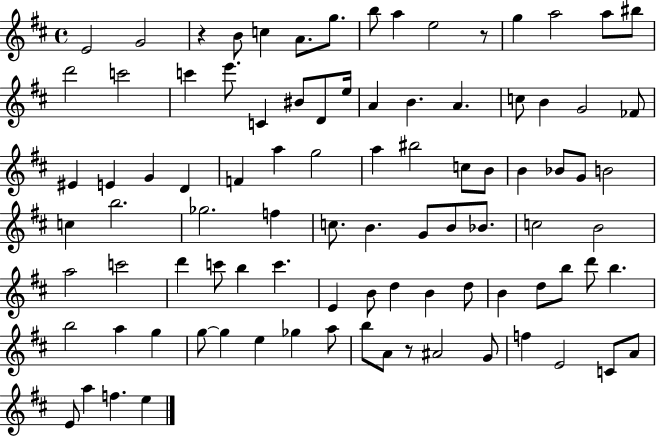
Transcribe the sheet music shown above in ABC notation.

X:1
T:
M:C
L:1/8
K:D
E4 G4 | z2 B =c2 A3/2 g3/2 | b a2 e4 z | g2 a4 a ^b |
d'4 =c'4 | =c'2 e'3/2 =C2 ^B D e/2 | A2 B3 A3 | =c B2 G4 _F |
^E2 =E2 G2 D2 | =F2 a2 g4 | a2 ^b4 =c =B | B2 _B G =B4 |
=c2 b6 | _g6 =f2 | =c3/2 B3 G B _B3/2 | =c4 B4 |
a4 =c'4 | d'2 =c' b2 =c'3 | E2 B d2 B2 d | B2 d b d' b3 |
b4 a2 g2 | g- g2 e2 _g2 a | b A z ^A4 G | =f2 E4 =C A |
E a2 =f3 e2 |]